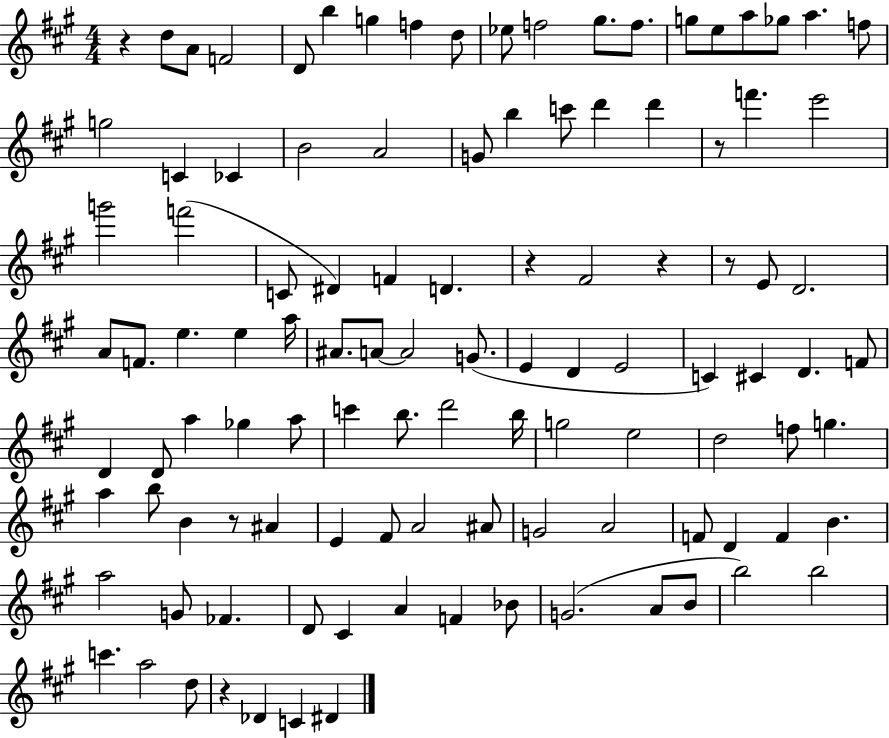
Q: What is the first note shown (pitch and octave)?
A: D5